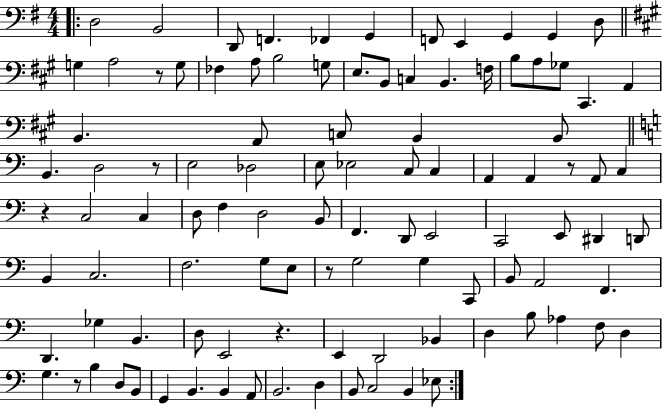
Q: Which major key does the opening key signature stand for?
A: G major